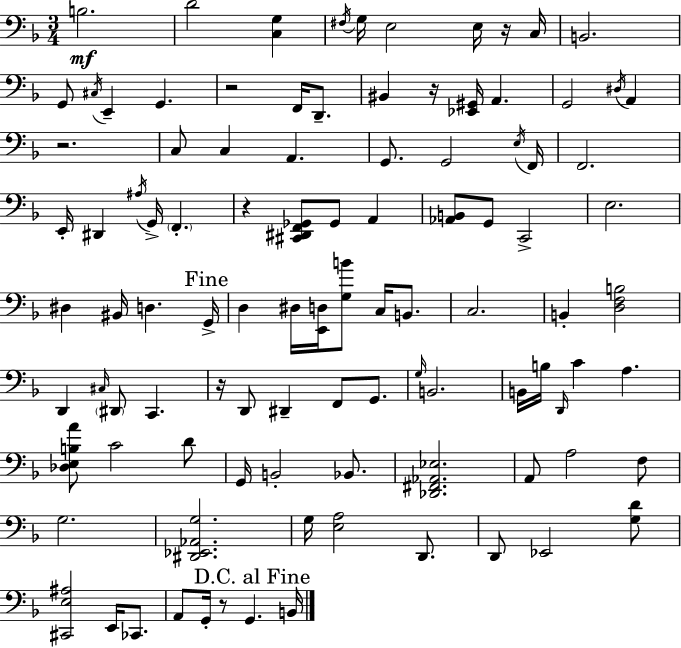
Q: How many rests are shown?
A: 7